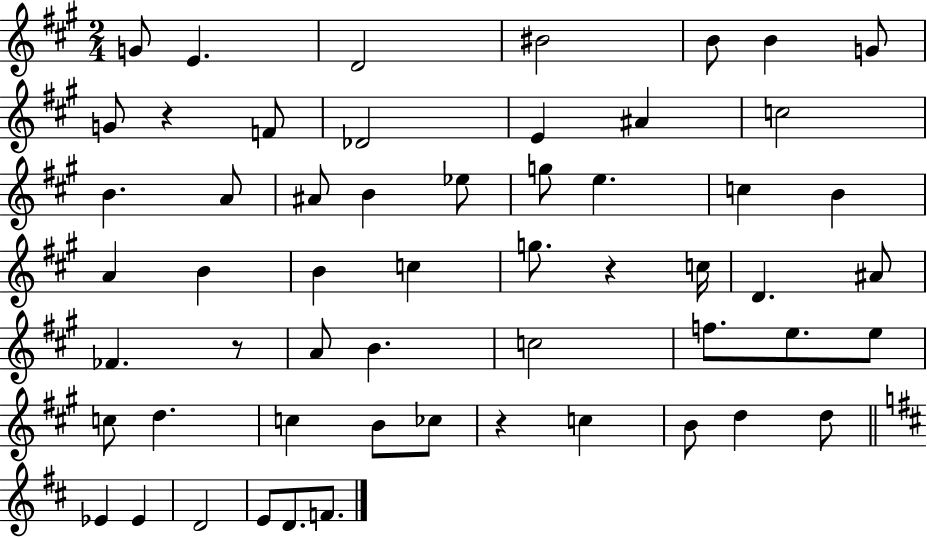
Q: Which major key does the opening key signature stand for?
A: A major